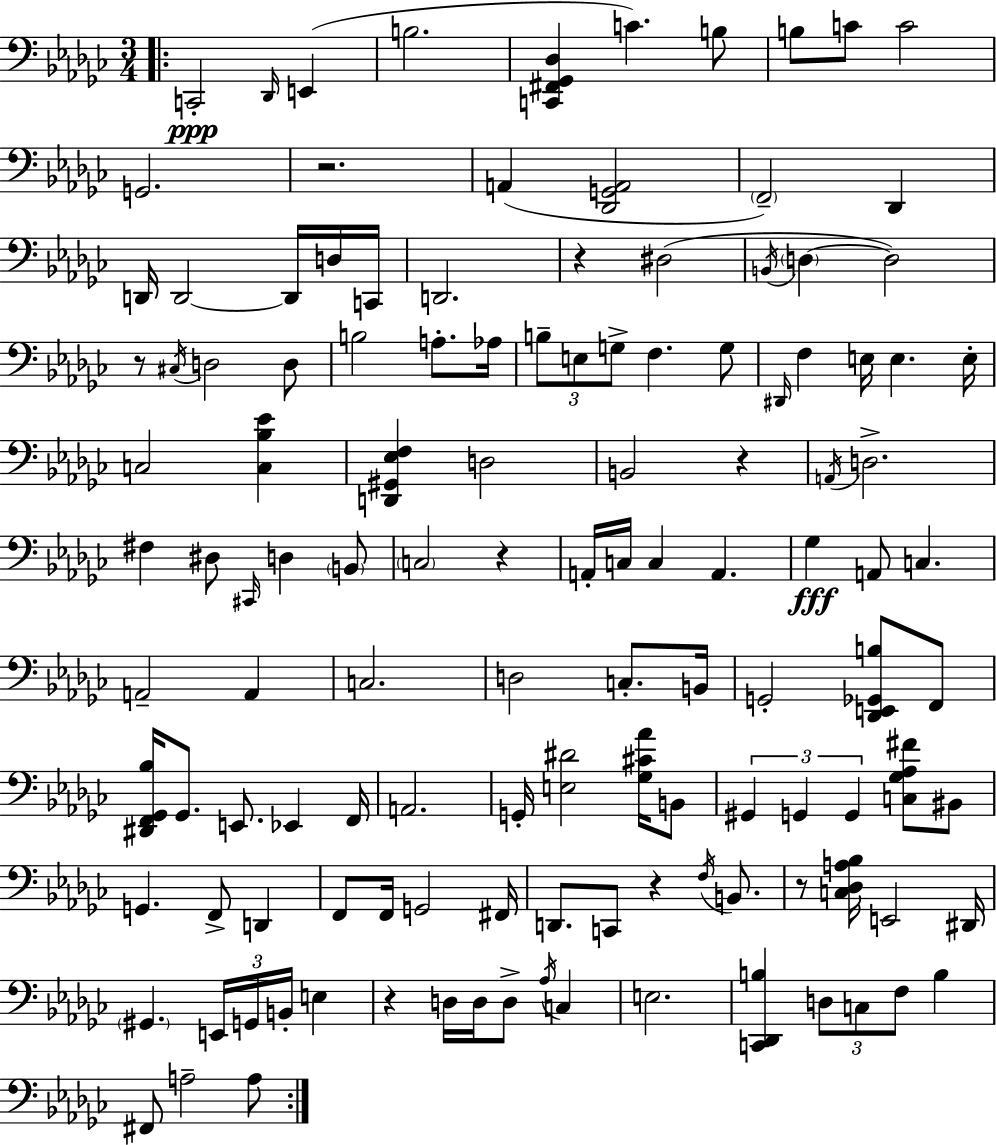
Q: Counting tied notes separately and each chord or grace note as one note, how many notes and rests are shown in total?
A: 126